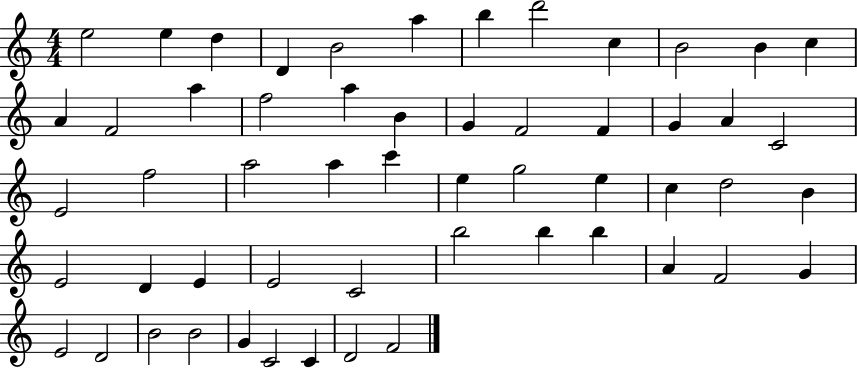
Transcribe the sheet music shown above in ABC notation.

X:1
T:
M:4/4
L:1/8
K:C
e4 e2 d2 | D2 B4 a2 | b2 d'4 c2 | B4 B2 c2 |
A2 F4 a2 | f4 a2 B2 | G2 F4 F2 | G2 A2 C4 |
E4 f4 | a4 a2 c'2 | e2 g4 e2 | c2 d4 B2 |
E4 D2 E2 | E4 C4 | b4 b2 b2 | A2 F4 G2 |
E4 D4 | B4 B4 | G2 C4 C2 | D4 F4 |]